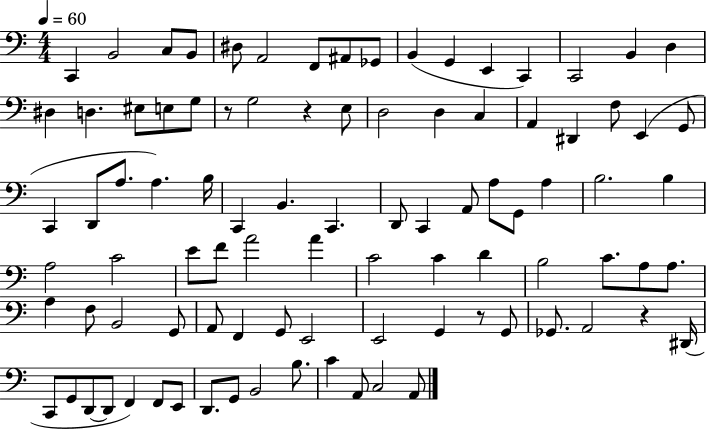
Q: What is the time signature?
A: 4/4